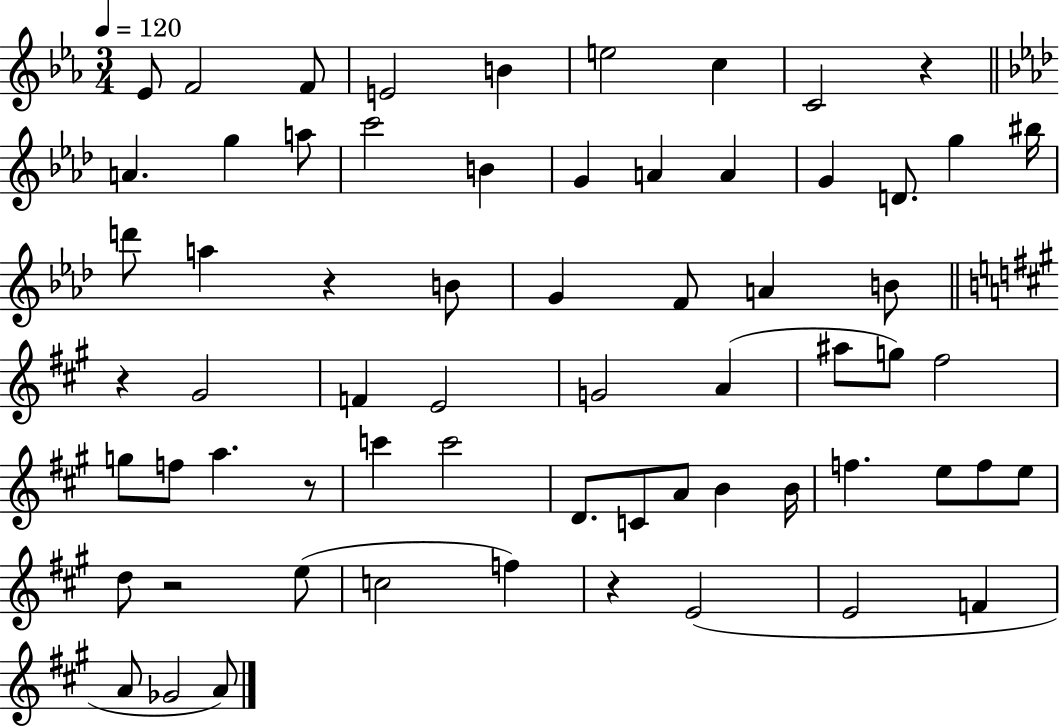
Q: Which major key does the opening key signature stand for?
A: Eb major